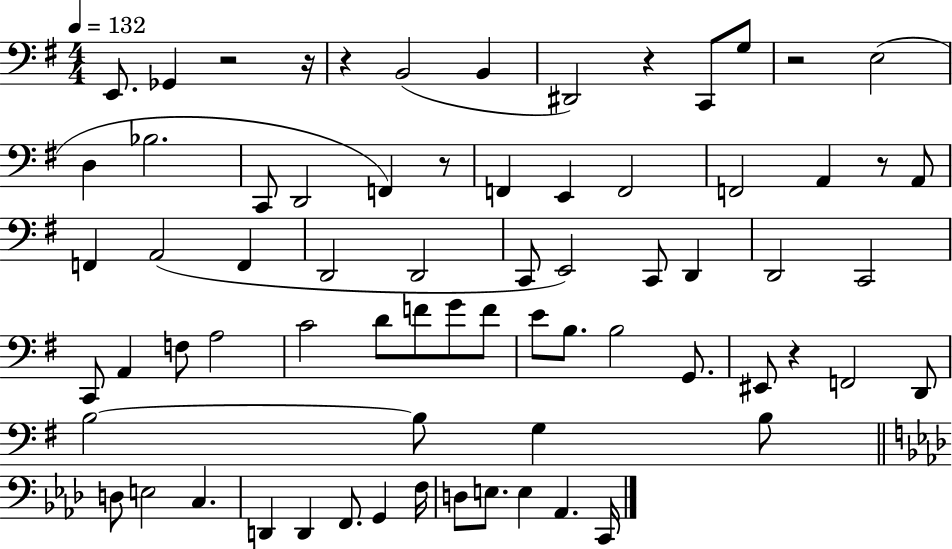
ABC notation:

X:1
T:
M:4/4
L:1/8
Q:1/4=132
K:G clef=bass
E,,3/2 _G,,2 z4 z/2 | z2 (B,,4 B,,2 | ^D,,4) z2 C,, G, | z4 (E,4 |
D,2 _B,6 | C,, D,,4 =F,,2) z | =F,,2 E,,2 =F,,4 | =F,,4 A,,2 z A,, |
=F,,2 (A,,4 =F,,2 | D,,4 D,,4 | C,, E,,4) C,, D,,2 | D,,4 C,,4 |
C,, A,,2 =F, A,4 | C4 D =F G =F | E B,3/2 B,4 G,,3/2 | ^E,, z2 =F,,4 D,, |
B,4- B, G,2 B, ||
K:Ab clef=bass
=D, =E,4 C,3 | =D,,2 =D,,2 F,,3/2 G,,2 F,/2 | =D, =E,3/2 =E,2 A,,3 C,,/2 |]